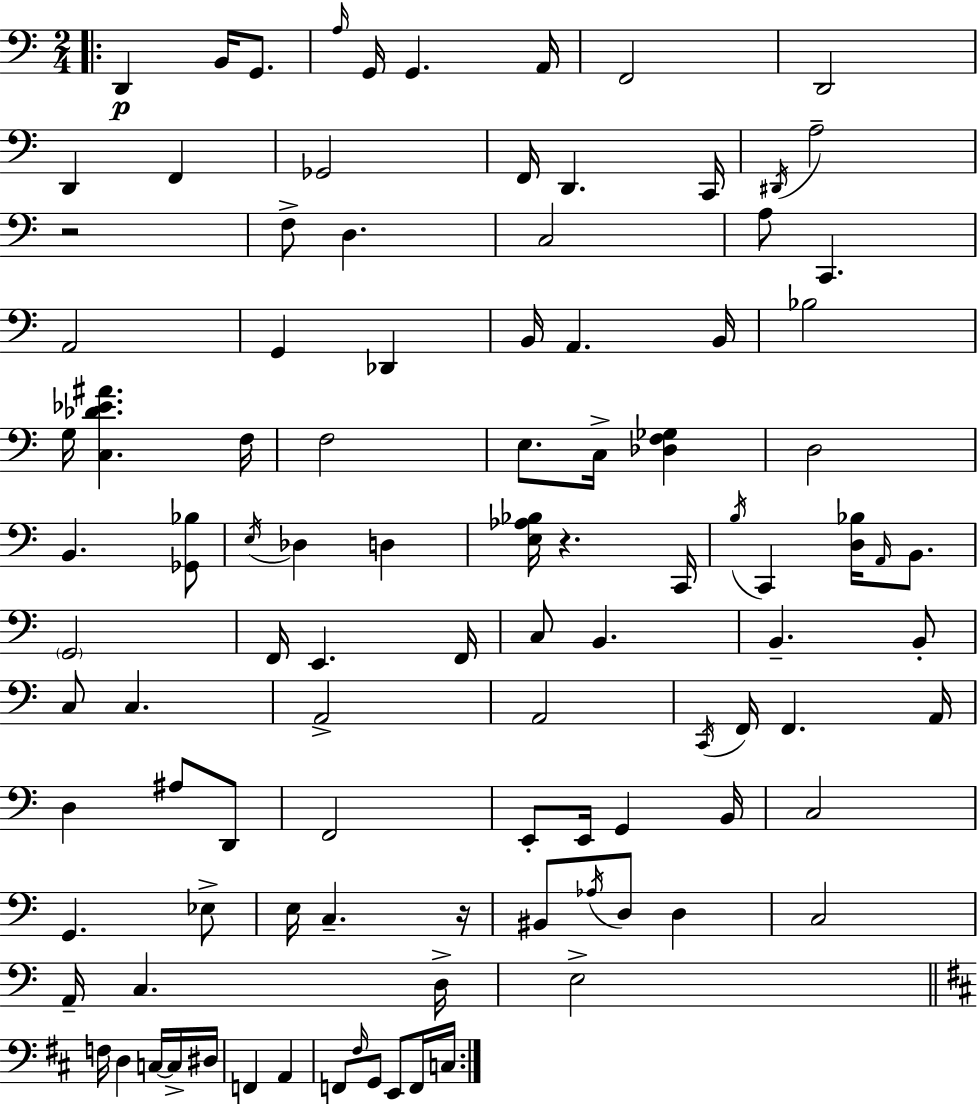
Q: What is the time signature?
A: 2/4